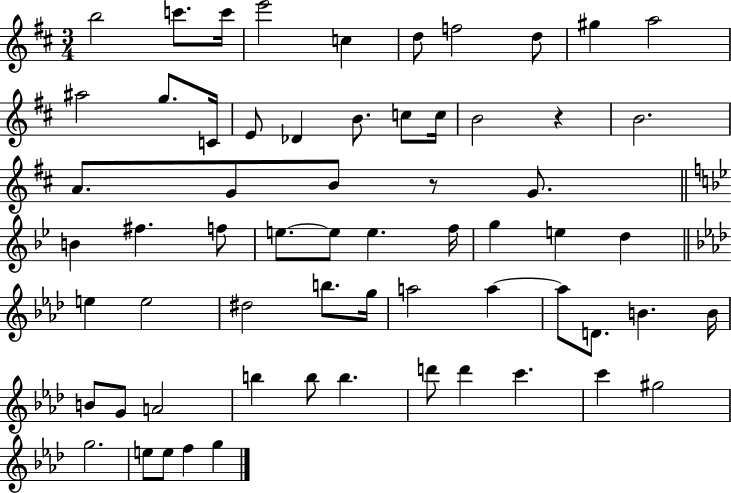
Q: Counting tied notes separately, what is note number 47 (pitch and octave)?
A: G4